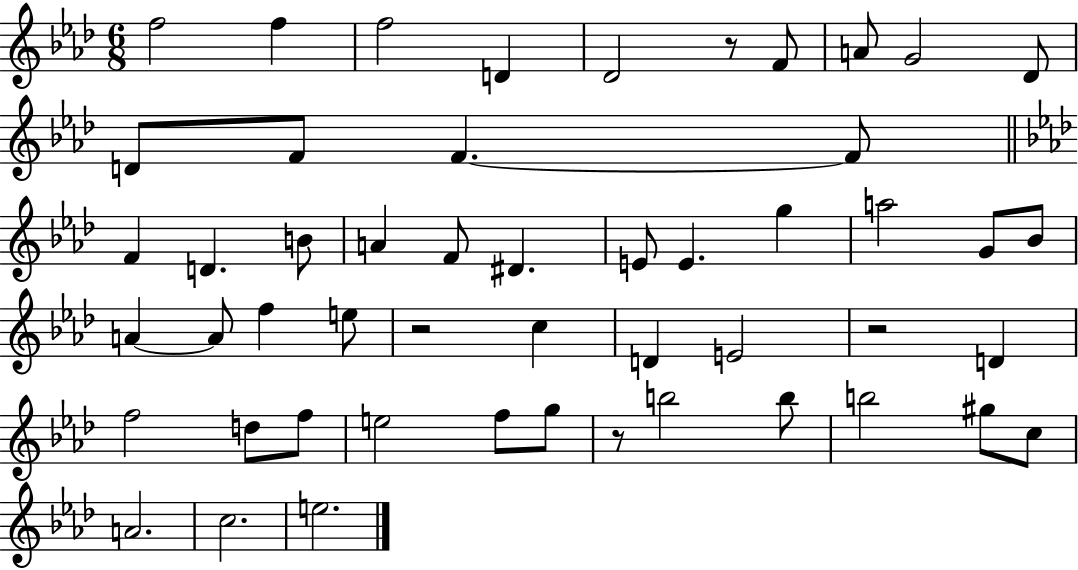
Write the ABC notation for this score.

X:1
T:
M:6/8
L:1/8
K:Ab
f4 f2 | f4 =D2 | D4 z F | =A G4 D |
=D F F3- F ||
K:Ab
F2 =D3 =B | =A2 F ^D3 | =E =E3 g2 | =a4 G B |
=A2- =A f2 =e | z4 c2 | =D2 =E4 | z4 =D2 |
f4 =d f | =e4 f g | z =b4 =b | =b4 ^g c |
=A6 | c6 | =e6 |]